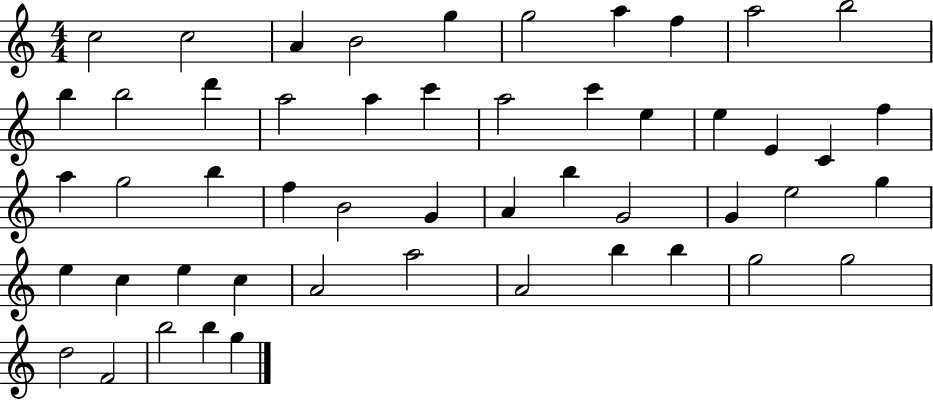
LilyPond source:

{
  \clef treble
  \numericTimeSignature
  \time 4/4
  \key c \major
  c''2 c''2 | a'4 b'2 g''4 | g''2 a''4 f''4 | a''2 b''2 | \break b''4 b''2 d'''4 | a''2 a''4 c'''4 | a''2 c'''4 e''4 | e''4 e'4 c'4 f''4 | \break a''4 g''2 b''4 | f''4 b'2 g'4 | a'4 b''4 g'2 | g'4 e''2 g''4 | \break e''4 c''4 e''4 c''4 | a'2 a''2 | a'2 b''4 b''4 | g''2 g''2 | \break d''2 f'2 | b''2 b''4 g''4 | \bar "|."
}